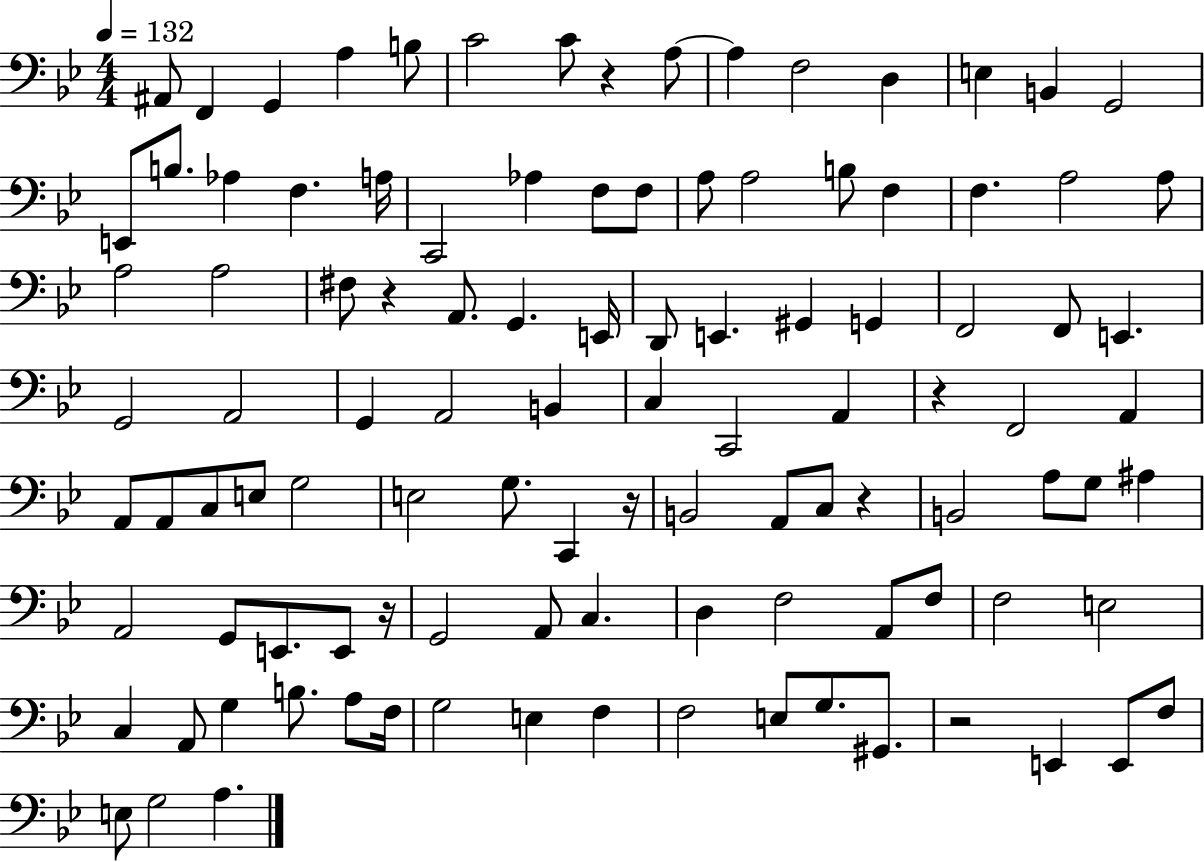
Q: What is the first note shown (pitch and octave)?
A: A#2